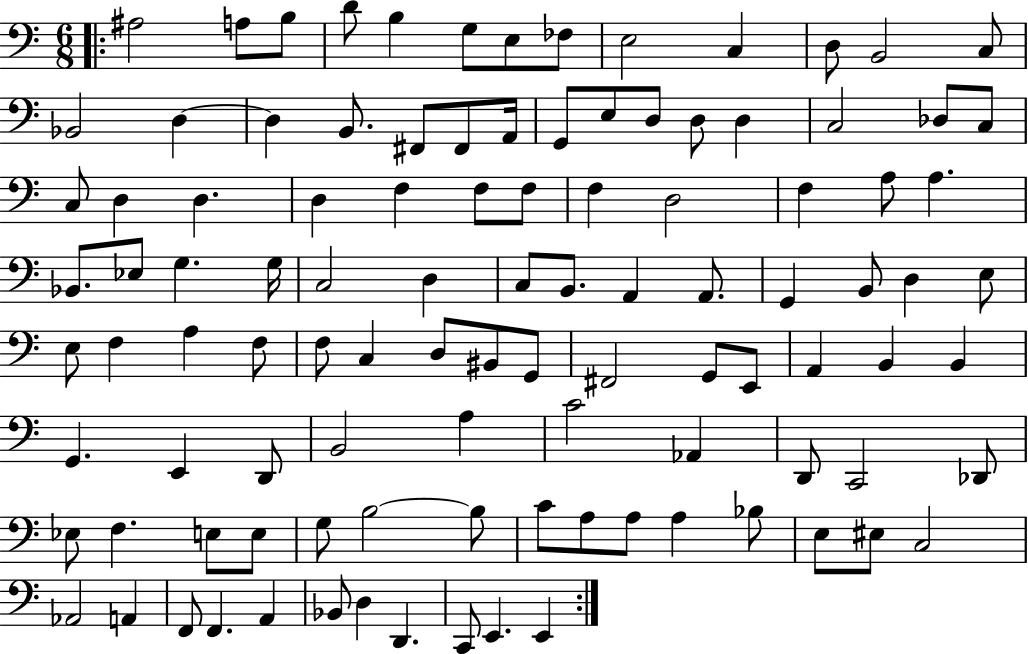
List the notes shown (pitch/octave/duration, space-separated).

A#3/h A3/e B3/e D4/e B3/q G3/e E3/e Fb3/e E3/h C3/q D3/e B2/h C3/e Bb2/h D3/q D3/q B2/e. F#2/e F#2/e A2/s G2/e E3/e D3/e D3/e D3/q C3/h Db3/e C3/e C3/e D3/q D3/q. D3/q F3/q F3/e F3/e F3/q D3/h F3/q A3/e A3/q. Bb2/e. Eb3/e G3/q. G3/s C3/h D3/q C3/e B2/e. A2/q A2/e. G2/q B2/e D3/q E3/e E3/e F3/q A3/q F3/e F3/e C3/q D3/e B#2/e G2/e F#2/h G2/e E2/e A2/q B2/q B2/q G2/q. E2/q D2/e B2/h A3/q C4/h Ab2/q D2/e C2/h Db2/e Eb3/e F3/q. E3/e E3/e G3/e B3/h B3/e C4/e A3/e A3/e A3/q Bb3/e E3/e E#3/e C3/h Ab2/h A2/q F2/e F2/q. A2/q Bb2/e D3/q D2/q. C2/e E2/q. E2/q